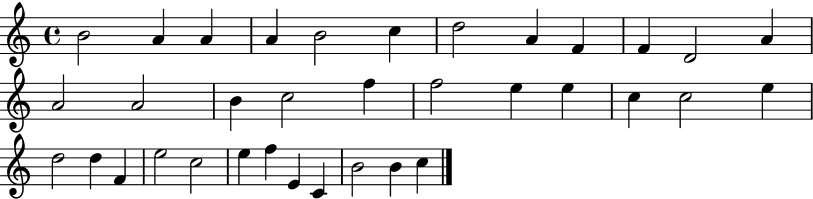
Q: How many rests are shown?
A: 0